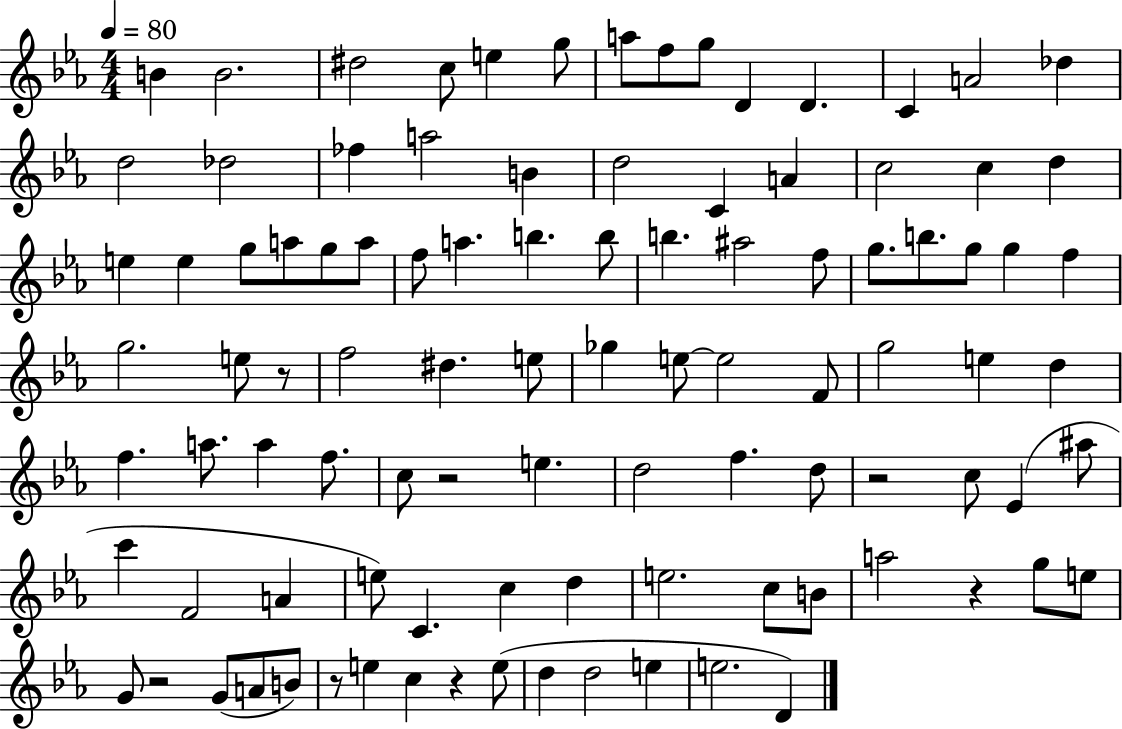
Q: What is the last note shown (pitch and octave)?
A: D4